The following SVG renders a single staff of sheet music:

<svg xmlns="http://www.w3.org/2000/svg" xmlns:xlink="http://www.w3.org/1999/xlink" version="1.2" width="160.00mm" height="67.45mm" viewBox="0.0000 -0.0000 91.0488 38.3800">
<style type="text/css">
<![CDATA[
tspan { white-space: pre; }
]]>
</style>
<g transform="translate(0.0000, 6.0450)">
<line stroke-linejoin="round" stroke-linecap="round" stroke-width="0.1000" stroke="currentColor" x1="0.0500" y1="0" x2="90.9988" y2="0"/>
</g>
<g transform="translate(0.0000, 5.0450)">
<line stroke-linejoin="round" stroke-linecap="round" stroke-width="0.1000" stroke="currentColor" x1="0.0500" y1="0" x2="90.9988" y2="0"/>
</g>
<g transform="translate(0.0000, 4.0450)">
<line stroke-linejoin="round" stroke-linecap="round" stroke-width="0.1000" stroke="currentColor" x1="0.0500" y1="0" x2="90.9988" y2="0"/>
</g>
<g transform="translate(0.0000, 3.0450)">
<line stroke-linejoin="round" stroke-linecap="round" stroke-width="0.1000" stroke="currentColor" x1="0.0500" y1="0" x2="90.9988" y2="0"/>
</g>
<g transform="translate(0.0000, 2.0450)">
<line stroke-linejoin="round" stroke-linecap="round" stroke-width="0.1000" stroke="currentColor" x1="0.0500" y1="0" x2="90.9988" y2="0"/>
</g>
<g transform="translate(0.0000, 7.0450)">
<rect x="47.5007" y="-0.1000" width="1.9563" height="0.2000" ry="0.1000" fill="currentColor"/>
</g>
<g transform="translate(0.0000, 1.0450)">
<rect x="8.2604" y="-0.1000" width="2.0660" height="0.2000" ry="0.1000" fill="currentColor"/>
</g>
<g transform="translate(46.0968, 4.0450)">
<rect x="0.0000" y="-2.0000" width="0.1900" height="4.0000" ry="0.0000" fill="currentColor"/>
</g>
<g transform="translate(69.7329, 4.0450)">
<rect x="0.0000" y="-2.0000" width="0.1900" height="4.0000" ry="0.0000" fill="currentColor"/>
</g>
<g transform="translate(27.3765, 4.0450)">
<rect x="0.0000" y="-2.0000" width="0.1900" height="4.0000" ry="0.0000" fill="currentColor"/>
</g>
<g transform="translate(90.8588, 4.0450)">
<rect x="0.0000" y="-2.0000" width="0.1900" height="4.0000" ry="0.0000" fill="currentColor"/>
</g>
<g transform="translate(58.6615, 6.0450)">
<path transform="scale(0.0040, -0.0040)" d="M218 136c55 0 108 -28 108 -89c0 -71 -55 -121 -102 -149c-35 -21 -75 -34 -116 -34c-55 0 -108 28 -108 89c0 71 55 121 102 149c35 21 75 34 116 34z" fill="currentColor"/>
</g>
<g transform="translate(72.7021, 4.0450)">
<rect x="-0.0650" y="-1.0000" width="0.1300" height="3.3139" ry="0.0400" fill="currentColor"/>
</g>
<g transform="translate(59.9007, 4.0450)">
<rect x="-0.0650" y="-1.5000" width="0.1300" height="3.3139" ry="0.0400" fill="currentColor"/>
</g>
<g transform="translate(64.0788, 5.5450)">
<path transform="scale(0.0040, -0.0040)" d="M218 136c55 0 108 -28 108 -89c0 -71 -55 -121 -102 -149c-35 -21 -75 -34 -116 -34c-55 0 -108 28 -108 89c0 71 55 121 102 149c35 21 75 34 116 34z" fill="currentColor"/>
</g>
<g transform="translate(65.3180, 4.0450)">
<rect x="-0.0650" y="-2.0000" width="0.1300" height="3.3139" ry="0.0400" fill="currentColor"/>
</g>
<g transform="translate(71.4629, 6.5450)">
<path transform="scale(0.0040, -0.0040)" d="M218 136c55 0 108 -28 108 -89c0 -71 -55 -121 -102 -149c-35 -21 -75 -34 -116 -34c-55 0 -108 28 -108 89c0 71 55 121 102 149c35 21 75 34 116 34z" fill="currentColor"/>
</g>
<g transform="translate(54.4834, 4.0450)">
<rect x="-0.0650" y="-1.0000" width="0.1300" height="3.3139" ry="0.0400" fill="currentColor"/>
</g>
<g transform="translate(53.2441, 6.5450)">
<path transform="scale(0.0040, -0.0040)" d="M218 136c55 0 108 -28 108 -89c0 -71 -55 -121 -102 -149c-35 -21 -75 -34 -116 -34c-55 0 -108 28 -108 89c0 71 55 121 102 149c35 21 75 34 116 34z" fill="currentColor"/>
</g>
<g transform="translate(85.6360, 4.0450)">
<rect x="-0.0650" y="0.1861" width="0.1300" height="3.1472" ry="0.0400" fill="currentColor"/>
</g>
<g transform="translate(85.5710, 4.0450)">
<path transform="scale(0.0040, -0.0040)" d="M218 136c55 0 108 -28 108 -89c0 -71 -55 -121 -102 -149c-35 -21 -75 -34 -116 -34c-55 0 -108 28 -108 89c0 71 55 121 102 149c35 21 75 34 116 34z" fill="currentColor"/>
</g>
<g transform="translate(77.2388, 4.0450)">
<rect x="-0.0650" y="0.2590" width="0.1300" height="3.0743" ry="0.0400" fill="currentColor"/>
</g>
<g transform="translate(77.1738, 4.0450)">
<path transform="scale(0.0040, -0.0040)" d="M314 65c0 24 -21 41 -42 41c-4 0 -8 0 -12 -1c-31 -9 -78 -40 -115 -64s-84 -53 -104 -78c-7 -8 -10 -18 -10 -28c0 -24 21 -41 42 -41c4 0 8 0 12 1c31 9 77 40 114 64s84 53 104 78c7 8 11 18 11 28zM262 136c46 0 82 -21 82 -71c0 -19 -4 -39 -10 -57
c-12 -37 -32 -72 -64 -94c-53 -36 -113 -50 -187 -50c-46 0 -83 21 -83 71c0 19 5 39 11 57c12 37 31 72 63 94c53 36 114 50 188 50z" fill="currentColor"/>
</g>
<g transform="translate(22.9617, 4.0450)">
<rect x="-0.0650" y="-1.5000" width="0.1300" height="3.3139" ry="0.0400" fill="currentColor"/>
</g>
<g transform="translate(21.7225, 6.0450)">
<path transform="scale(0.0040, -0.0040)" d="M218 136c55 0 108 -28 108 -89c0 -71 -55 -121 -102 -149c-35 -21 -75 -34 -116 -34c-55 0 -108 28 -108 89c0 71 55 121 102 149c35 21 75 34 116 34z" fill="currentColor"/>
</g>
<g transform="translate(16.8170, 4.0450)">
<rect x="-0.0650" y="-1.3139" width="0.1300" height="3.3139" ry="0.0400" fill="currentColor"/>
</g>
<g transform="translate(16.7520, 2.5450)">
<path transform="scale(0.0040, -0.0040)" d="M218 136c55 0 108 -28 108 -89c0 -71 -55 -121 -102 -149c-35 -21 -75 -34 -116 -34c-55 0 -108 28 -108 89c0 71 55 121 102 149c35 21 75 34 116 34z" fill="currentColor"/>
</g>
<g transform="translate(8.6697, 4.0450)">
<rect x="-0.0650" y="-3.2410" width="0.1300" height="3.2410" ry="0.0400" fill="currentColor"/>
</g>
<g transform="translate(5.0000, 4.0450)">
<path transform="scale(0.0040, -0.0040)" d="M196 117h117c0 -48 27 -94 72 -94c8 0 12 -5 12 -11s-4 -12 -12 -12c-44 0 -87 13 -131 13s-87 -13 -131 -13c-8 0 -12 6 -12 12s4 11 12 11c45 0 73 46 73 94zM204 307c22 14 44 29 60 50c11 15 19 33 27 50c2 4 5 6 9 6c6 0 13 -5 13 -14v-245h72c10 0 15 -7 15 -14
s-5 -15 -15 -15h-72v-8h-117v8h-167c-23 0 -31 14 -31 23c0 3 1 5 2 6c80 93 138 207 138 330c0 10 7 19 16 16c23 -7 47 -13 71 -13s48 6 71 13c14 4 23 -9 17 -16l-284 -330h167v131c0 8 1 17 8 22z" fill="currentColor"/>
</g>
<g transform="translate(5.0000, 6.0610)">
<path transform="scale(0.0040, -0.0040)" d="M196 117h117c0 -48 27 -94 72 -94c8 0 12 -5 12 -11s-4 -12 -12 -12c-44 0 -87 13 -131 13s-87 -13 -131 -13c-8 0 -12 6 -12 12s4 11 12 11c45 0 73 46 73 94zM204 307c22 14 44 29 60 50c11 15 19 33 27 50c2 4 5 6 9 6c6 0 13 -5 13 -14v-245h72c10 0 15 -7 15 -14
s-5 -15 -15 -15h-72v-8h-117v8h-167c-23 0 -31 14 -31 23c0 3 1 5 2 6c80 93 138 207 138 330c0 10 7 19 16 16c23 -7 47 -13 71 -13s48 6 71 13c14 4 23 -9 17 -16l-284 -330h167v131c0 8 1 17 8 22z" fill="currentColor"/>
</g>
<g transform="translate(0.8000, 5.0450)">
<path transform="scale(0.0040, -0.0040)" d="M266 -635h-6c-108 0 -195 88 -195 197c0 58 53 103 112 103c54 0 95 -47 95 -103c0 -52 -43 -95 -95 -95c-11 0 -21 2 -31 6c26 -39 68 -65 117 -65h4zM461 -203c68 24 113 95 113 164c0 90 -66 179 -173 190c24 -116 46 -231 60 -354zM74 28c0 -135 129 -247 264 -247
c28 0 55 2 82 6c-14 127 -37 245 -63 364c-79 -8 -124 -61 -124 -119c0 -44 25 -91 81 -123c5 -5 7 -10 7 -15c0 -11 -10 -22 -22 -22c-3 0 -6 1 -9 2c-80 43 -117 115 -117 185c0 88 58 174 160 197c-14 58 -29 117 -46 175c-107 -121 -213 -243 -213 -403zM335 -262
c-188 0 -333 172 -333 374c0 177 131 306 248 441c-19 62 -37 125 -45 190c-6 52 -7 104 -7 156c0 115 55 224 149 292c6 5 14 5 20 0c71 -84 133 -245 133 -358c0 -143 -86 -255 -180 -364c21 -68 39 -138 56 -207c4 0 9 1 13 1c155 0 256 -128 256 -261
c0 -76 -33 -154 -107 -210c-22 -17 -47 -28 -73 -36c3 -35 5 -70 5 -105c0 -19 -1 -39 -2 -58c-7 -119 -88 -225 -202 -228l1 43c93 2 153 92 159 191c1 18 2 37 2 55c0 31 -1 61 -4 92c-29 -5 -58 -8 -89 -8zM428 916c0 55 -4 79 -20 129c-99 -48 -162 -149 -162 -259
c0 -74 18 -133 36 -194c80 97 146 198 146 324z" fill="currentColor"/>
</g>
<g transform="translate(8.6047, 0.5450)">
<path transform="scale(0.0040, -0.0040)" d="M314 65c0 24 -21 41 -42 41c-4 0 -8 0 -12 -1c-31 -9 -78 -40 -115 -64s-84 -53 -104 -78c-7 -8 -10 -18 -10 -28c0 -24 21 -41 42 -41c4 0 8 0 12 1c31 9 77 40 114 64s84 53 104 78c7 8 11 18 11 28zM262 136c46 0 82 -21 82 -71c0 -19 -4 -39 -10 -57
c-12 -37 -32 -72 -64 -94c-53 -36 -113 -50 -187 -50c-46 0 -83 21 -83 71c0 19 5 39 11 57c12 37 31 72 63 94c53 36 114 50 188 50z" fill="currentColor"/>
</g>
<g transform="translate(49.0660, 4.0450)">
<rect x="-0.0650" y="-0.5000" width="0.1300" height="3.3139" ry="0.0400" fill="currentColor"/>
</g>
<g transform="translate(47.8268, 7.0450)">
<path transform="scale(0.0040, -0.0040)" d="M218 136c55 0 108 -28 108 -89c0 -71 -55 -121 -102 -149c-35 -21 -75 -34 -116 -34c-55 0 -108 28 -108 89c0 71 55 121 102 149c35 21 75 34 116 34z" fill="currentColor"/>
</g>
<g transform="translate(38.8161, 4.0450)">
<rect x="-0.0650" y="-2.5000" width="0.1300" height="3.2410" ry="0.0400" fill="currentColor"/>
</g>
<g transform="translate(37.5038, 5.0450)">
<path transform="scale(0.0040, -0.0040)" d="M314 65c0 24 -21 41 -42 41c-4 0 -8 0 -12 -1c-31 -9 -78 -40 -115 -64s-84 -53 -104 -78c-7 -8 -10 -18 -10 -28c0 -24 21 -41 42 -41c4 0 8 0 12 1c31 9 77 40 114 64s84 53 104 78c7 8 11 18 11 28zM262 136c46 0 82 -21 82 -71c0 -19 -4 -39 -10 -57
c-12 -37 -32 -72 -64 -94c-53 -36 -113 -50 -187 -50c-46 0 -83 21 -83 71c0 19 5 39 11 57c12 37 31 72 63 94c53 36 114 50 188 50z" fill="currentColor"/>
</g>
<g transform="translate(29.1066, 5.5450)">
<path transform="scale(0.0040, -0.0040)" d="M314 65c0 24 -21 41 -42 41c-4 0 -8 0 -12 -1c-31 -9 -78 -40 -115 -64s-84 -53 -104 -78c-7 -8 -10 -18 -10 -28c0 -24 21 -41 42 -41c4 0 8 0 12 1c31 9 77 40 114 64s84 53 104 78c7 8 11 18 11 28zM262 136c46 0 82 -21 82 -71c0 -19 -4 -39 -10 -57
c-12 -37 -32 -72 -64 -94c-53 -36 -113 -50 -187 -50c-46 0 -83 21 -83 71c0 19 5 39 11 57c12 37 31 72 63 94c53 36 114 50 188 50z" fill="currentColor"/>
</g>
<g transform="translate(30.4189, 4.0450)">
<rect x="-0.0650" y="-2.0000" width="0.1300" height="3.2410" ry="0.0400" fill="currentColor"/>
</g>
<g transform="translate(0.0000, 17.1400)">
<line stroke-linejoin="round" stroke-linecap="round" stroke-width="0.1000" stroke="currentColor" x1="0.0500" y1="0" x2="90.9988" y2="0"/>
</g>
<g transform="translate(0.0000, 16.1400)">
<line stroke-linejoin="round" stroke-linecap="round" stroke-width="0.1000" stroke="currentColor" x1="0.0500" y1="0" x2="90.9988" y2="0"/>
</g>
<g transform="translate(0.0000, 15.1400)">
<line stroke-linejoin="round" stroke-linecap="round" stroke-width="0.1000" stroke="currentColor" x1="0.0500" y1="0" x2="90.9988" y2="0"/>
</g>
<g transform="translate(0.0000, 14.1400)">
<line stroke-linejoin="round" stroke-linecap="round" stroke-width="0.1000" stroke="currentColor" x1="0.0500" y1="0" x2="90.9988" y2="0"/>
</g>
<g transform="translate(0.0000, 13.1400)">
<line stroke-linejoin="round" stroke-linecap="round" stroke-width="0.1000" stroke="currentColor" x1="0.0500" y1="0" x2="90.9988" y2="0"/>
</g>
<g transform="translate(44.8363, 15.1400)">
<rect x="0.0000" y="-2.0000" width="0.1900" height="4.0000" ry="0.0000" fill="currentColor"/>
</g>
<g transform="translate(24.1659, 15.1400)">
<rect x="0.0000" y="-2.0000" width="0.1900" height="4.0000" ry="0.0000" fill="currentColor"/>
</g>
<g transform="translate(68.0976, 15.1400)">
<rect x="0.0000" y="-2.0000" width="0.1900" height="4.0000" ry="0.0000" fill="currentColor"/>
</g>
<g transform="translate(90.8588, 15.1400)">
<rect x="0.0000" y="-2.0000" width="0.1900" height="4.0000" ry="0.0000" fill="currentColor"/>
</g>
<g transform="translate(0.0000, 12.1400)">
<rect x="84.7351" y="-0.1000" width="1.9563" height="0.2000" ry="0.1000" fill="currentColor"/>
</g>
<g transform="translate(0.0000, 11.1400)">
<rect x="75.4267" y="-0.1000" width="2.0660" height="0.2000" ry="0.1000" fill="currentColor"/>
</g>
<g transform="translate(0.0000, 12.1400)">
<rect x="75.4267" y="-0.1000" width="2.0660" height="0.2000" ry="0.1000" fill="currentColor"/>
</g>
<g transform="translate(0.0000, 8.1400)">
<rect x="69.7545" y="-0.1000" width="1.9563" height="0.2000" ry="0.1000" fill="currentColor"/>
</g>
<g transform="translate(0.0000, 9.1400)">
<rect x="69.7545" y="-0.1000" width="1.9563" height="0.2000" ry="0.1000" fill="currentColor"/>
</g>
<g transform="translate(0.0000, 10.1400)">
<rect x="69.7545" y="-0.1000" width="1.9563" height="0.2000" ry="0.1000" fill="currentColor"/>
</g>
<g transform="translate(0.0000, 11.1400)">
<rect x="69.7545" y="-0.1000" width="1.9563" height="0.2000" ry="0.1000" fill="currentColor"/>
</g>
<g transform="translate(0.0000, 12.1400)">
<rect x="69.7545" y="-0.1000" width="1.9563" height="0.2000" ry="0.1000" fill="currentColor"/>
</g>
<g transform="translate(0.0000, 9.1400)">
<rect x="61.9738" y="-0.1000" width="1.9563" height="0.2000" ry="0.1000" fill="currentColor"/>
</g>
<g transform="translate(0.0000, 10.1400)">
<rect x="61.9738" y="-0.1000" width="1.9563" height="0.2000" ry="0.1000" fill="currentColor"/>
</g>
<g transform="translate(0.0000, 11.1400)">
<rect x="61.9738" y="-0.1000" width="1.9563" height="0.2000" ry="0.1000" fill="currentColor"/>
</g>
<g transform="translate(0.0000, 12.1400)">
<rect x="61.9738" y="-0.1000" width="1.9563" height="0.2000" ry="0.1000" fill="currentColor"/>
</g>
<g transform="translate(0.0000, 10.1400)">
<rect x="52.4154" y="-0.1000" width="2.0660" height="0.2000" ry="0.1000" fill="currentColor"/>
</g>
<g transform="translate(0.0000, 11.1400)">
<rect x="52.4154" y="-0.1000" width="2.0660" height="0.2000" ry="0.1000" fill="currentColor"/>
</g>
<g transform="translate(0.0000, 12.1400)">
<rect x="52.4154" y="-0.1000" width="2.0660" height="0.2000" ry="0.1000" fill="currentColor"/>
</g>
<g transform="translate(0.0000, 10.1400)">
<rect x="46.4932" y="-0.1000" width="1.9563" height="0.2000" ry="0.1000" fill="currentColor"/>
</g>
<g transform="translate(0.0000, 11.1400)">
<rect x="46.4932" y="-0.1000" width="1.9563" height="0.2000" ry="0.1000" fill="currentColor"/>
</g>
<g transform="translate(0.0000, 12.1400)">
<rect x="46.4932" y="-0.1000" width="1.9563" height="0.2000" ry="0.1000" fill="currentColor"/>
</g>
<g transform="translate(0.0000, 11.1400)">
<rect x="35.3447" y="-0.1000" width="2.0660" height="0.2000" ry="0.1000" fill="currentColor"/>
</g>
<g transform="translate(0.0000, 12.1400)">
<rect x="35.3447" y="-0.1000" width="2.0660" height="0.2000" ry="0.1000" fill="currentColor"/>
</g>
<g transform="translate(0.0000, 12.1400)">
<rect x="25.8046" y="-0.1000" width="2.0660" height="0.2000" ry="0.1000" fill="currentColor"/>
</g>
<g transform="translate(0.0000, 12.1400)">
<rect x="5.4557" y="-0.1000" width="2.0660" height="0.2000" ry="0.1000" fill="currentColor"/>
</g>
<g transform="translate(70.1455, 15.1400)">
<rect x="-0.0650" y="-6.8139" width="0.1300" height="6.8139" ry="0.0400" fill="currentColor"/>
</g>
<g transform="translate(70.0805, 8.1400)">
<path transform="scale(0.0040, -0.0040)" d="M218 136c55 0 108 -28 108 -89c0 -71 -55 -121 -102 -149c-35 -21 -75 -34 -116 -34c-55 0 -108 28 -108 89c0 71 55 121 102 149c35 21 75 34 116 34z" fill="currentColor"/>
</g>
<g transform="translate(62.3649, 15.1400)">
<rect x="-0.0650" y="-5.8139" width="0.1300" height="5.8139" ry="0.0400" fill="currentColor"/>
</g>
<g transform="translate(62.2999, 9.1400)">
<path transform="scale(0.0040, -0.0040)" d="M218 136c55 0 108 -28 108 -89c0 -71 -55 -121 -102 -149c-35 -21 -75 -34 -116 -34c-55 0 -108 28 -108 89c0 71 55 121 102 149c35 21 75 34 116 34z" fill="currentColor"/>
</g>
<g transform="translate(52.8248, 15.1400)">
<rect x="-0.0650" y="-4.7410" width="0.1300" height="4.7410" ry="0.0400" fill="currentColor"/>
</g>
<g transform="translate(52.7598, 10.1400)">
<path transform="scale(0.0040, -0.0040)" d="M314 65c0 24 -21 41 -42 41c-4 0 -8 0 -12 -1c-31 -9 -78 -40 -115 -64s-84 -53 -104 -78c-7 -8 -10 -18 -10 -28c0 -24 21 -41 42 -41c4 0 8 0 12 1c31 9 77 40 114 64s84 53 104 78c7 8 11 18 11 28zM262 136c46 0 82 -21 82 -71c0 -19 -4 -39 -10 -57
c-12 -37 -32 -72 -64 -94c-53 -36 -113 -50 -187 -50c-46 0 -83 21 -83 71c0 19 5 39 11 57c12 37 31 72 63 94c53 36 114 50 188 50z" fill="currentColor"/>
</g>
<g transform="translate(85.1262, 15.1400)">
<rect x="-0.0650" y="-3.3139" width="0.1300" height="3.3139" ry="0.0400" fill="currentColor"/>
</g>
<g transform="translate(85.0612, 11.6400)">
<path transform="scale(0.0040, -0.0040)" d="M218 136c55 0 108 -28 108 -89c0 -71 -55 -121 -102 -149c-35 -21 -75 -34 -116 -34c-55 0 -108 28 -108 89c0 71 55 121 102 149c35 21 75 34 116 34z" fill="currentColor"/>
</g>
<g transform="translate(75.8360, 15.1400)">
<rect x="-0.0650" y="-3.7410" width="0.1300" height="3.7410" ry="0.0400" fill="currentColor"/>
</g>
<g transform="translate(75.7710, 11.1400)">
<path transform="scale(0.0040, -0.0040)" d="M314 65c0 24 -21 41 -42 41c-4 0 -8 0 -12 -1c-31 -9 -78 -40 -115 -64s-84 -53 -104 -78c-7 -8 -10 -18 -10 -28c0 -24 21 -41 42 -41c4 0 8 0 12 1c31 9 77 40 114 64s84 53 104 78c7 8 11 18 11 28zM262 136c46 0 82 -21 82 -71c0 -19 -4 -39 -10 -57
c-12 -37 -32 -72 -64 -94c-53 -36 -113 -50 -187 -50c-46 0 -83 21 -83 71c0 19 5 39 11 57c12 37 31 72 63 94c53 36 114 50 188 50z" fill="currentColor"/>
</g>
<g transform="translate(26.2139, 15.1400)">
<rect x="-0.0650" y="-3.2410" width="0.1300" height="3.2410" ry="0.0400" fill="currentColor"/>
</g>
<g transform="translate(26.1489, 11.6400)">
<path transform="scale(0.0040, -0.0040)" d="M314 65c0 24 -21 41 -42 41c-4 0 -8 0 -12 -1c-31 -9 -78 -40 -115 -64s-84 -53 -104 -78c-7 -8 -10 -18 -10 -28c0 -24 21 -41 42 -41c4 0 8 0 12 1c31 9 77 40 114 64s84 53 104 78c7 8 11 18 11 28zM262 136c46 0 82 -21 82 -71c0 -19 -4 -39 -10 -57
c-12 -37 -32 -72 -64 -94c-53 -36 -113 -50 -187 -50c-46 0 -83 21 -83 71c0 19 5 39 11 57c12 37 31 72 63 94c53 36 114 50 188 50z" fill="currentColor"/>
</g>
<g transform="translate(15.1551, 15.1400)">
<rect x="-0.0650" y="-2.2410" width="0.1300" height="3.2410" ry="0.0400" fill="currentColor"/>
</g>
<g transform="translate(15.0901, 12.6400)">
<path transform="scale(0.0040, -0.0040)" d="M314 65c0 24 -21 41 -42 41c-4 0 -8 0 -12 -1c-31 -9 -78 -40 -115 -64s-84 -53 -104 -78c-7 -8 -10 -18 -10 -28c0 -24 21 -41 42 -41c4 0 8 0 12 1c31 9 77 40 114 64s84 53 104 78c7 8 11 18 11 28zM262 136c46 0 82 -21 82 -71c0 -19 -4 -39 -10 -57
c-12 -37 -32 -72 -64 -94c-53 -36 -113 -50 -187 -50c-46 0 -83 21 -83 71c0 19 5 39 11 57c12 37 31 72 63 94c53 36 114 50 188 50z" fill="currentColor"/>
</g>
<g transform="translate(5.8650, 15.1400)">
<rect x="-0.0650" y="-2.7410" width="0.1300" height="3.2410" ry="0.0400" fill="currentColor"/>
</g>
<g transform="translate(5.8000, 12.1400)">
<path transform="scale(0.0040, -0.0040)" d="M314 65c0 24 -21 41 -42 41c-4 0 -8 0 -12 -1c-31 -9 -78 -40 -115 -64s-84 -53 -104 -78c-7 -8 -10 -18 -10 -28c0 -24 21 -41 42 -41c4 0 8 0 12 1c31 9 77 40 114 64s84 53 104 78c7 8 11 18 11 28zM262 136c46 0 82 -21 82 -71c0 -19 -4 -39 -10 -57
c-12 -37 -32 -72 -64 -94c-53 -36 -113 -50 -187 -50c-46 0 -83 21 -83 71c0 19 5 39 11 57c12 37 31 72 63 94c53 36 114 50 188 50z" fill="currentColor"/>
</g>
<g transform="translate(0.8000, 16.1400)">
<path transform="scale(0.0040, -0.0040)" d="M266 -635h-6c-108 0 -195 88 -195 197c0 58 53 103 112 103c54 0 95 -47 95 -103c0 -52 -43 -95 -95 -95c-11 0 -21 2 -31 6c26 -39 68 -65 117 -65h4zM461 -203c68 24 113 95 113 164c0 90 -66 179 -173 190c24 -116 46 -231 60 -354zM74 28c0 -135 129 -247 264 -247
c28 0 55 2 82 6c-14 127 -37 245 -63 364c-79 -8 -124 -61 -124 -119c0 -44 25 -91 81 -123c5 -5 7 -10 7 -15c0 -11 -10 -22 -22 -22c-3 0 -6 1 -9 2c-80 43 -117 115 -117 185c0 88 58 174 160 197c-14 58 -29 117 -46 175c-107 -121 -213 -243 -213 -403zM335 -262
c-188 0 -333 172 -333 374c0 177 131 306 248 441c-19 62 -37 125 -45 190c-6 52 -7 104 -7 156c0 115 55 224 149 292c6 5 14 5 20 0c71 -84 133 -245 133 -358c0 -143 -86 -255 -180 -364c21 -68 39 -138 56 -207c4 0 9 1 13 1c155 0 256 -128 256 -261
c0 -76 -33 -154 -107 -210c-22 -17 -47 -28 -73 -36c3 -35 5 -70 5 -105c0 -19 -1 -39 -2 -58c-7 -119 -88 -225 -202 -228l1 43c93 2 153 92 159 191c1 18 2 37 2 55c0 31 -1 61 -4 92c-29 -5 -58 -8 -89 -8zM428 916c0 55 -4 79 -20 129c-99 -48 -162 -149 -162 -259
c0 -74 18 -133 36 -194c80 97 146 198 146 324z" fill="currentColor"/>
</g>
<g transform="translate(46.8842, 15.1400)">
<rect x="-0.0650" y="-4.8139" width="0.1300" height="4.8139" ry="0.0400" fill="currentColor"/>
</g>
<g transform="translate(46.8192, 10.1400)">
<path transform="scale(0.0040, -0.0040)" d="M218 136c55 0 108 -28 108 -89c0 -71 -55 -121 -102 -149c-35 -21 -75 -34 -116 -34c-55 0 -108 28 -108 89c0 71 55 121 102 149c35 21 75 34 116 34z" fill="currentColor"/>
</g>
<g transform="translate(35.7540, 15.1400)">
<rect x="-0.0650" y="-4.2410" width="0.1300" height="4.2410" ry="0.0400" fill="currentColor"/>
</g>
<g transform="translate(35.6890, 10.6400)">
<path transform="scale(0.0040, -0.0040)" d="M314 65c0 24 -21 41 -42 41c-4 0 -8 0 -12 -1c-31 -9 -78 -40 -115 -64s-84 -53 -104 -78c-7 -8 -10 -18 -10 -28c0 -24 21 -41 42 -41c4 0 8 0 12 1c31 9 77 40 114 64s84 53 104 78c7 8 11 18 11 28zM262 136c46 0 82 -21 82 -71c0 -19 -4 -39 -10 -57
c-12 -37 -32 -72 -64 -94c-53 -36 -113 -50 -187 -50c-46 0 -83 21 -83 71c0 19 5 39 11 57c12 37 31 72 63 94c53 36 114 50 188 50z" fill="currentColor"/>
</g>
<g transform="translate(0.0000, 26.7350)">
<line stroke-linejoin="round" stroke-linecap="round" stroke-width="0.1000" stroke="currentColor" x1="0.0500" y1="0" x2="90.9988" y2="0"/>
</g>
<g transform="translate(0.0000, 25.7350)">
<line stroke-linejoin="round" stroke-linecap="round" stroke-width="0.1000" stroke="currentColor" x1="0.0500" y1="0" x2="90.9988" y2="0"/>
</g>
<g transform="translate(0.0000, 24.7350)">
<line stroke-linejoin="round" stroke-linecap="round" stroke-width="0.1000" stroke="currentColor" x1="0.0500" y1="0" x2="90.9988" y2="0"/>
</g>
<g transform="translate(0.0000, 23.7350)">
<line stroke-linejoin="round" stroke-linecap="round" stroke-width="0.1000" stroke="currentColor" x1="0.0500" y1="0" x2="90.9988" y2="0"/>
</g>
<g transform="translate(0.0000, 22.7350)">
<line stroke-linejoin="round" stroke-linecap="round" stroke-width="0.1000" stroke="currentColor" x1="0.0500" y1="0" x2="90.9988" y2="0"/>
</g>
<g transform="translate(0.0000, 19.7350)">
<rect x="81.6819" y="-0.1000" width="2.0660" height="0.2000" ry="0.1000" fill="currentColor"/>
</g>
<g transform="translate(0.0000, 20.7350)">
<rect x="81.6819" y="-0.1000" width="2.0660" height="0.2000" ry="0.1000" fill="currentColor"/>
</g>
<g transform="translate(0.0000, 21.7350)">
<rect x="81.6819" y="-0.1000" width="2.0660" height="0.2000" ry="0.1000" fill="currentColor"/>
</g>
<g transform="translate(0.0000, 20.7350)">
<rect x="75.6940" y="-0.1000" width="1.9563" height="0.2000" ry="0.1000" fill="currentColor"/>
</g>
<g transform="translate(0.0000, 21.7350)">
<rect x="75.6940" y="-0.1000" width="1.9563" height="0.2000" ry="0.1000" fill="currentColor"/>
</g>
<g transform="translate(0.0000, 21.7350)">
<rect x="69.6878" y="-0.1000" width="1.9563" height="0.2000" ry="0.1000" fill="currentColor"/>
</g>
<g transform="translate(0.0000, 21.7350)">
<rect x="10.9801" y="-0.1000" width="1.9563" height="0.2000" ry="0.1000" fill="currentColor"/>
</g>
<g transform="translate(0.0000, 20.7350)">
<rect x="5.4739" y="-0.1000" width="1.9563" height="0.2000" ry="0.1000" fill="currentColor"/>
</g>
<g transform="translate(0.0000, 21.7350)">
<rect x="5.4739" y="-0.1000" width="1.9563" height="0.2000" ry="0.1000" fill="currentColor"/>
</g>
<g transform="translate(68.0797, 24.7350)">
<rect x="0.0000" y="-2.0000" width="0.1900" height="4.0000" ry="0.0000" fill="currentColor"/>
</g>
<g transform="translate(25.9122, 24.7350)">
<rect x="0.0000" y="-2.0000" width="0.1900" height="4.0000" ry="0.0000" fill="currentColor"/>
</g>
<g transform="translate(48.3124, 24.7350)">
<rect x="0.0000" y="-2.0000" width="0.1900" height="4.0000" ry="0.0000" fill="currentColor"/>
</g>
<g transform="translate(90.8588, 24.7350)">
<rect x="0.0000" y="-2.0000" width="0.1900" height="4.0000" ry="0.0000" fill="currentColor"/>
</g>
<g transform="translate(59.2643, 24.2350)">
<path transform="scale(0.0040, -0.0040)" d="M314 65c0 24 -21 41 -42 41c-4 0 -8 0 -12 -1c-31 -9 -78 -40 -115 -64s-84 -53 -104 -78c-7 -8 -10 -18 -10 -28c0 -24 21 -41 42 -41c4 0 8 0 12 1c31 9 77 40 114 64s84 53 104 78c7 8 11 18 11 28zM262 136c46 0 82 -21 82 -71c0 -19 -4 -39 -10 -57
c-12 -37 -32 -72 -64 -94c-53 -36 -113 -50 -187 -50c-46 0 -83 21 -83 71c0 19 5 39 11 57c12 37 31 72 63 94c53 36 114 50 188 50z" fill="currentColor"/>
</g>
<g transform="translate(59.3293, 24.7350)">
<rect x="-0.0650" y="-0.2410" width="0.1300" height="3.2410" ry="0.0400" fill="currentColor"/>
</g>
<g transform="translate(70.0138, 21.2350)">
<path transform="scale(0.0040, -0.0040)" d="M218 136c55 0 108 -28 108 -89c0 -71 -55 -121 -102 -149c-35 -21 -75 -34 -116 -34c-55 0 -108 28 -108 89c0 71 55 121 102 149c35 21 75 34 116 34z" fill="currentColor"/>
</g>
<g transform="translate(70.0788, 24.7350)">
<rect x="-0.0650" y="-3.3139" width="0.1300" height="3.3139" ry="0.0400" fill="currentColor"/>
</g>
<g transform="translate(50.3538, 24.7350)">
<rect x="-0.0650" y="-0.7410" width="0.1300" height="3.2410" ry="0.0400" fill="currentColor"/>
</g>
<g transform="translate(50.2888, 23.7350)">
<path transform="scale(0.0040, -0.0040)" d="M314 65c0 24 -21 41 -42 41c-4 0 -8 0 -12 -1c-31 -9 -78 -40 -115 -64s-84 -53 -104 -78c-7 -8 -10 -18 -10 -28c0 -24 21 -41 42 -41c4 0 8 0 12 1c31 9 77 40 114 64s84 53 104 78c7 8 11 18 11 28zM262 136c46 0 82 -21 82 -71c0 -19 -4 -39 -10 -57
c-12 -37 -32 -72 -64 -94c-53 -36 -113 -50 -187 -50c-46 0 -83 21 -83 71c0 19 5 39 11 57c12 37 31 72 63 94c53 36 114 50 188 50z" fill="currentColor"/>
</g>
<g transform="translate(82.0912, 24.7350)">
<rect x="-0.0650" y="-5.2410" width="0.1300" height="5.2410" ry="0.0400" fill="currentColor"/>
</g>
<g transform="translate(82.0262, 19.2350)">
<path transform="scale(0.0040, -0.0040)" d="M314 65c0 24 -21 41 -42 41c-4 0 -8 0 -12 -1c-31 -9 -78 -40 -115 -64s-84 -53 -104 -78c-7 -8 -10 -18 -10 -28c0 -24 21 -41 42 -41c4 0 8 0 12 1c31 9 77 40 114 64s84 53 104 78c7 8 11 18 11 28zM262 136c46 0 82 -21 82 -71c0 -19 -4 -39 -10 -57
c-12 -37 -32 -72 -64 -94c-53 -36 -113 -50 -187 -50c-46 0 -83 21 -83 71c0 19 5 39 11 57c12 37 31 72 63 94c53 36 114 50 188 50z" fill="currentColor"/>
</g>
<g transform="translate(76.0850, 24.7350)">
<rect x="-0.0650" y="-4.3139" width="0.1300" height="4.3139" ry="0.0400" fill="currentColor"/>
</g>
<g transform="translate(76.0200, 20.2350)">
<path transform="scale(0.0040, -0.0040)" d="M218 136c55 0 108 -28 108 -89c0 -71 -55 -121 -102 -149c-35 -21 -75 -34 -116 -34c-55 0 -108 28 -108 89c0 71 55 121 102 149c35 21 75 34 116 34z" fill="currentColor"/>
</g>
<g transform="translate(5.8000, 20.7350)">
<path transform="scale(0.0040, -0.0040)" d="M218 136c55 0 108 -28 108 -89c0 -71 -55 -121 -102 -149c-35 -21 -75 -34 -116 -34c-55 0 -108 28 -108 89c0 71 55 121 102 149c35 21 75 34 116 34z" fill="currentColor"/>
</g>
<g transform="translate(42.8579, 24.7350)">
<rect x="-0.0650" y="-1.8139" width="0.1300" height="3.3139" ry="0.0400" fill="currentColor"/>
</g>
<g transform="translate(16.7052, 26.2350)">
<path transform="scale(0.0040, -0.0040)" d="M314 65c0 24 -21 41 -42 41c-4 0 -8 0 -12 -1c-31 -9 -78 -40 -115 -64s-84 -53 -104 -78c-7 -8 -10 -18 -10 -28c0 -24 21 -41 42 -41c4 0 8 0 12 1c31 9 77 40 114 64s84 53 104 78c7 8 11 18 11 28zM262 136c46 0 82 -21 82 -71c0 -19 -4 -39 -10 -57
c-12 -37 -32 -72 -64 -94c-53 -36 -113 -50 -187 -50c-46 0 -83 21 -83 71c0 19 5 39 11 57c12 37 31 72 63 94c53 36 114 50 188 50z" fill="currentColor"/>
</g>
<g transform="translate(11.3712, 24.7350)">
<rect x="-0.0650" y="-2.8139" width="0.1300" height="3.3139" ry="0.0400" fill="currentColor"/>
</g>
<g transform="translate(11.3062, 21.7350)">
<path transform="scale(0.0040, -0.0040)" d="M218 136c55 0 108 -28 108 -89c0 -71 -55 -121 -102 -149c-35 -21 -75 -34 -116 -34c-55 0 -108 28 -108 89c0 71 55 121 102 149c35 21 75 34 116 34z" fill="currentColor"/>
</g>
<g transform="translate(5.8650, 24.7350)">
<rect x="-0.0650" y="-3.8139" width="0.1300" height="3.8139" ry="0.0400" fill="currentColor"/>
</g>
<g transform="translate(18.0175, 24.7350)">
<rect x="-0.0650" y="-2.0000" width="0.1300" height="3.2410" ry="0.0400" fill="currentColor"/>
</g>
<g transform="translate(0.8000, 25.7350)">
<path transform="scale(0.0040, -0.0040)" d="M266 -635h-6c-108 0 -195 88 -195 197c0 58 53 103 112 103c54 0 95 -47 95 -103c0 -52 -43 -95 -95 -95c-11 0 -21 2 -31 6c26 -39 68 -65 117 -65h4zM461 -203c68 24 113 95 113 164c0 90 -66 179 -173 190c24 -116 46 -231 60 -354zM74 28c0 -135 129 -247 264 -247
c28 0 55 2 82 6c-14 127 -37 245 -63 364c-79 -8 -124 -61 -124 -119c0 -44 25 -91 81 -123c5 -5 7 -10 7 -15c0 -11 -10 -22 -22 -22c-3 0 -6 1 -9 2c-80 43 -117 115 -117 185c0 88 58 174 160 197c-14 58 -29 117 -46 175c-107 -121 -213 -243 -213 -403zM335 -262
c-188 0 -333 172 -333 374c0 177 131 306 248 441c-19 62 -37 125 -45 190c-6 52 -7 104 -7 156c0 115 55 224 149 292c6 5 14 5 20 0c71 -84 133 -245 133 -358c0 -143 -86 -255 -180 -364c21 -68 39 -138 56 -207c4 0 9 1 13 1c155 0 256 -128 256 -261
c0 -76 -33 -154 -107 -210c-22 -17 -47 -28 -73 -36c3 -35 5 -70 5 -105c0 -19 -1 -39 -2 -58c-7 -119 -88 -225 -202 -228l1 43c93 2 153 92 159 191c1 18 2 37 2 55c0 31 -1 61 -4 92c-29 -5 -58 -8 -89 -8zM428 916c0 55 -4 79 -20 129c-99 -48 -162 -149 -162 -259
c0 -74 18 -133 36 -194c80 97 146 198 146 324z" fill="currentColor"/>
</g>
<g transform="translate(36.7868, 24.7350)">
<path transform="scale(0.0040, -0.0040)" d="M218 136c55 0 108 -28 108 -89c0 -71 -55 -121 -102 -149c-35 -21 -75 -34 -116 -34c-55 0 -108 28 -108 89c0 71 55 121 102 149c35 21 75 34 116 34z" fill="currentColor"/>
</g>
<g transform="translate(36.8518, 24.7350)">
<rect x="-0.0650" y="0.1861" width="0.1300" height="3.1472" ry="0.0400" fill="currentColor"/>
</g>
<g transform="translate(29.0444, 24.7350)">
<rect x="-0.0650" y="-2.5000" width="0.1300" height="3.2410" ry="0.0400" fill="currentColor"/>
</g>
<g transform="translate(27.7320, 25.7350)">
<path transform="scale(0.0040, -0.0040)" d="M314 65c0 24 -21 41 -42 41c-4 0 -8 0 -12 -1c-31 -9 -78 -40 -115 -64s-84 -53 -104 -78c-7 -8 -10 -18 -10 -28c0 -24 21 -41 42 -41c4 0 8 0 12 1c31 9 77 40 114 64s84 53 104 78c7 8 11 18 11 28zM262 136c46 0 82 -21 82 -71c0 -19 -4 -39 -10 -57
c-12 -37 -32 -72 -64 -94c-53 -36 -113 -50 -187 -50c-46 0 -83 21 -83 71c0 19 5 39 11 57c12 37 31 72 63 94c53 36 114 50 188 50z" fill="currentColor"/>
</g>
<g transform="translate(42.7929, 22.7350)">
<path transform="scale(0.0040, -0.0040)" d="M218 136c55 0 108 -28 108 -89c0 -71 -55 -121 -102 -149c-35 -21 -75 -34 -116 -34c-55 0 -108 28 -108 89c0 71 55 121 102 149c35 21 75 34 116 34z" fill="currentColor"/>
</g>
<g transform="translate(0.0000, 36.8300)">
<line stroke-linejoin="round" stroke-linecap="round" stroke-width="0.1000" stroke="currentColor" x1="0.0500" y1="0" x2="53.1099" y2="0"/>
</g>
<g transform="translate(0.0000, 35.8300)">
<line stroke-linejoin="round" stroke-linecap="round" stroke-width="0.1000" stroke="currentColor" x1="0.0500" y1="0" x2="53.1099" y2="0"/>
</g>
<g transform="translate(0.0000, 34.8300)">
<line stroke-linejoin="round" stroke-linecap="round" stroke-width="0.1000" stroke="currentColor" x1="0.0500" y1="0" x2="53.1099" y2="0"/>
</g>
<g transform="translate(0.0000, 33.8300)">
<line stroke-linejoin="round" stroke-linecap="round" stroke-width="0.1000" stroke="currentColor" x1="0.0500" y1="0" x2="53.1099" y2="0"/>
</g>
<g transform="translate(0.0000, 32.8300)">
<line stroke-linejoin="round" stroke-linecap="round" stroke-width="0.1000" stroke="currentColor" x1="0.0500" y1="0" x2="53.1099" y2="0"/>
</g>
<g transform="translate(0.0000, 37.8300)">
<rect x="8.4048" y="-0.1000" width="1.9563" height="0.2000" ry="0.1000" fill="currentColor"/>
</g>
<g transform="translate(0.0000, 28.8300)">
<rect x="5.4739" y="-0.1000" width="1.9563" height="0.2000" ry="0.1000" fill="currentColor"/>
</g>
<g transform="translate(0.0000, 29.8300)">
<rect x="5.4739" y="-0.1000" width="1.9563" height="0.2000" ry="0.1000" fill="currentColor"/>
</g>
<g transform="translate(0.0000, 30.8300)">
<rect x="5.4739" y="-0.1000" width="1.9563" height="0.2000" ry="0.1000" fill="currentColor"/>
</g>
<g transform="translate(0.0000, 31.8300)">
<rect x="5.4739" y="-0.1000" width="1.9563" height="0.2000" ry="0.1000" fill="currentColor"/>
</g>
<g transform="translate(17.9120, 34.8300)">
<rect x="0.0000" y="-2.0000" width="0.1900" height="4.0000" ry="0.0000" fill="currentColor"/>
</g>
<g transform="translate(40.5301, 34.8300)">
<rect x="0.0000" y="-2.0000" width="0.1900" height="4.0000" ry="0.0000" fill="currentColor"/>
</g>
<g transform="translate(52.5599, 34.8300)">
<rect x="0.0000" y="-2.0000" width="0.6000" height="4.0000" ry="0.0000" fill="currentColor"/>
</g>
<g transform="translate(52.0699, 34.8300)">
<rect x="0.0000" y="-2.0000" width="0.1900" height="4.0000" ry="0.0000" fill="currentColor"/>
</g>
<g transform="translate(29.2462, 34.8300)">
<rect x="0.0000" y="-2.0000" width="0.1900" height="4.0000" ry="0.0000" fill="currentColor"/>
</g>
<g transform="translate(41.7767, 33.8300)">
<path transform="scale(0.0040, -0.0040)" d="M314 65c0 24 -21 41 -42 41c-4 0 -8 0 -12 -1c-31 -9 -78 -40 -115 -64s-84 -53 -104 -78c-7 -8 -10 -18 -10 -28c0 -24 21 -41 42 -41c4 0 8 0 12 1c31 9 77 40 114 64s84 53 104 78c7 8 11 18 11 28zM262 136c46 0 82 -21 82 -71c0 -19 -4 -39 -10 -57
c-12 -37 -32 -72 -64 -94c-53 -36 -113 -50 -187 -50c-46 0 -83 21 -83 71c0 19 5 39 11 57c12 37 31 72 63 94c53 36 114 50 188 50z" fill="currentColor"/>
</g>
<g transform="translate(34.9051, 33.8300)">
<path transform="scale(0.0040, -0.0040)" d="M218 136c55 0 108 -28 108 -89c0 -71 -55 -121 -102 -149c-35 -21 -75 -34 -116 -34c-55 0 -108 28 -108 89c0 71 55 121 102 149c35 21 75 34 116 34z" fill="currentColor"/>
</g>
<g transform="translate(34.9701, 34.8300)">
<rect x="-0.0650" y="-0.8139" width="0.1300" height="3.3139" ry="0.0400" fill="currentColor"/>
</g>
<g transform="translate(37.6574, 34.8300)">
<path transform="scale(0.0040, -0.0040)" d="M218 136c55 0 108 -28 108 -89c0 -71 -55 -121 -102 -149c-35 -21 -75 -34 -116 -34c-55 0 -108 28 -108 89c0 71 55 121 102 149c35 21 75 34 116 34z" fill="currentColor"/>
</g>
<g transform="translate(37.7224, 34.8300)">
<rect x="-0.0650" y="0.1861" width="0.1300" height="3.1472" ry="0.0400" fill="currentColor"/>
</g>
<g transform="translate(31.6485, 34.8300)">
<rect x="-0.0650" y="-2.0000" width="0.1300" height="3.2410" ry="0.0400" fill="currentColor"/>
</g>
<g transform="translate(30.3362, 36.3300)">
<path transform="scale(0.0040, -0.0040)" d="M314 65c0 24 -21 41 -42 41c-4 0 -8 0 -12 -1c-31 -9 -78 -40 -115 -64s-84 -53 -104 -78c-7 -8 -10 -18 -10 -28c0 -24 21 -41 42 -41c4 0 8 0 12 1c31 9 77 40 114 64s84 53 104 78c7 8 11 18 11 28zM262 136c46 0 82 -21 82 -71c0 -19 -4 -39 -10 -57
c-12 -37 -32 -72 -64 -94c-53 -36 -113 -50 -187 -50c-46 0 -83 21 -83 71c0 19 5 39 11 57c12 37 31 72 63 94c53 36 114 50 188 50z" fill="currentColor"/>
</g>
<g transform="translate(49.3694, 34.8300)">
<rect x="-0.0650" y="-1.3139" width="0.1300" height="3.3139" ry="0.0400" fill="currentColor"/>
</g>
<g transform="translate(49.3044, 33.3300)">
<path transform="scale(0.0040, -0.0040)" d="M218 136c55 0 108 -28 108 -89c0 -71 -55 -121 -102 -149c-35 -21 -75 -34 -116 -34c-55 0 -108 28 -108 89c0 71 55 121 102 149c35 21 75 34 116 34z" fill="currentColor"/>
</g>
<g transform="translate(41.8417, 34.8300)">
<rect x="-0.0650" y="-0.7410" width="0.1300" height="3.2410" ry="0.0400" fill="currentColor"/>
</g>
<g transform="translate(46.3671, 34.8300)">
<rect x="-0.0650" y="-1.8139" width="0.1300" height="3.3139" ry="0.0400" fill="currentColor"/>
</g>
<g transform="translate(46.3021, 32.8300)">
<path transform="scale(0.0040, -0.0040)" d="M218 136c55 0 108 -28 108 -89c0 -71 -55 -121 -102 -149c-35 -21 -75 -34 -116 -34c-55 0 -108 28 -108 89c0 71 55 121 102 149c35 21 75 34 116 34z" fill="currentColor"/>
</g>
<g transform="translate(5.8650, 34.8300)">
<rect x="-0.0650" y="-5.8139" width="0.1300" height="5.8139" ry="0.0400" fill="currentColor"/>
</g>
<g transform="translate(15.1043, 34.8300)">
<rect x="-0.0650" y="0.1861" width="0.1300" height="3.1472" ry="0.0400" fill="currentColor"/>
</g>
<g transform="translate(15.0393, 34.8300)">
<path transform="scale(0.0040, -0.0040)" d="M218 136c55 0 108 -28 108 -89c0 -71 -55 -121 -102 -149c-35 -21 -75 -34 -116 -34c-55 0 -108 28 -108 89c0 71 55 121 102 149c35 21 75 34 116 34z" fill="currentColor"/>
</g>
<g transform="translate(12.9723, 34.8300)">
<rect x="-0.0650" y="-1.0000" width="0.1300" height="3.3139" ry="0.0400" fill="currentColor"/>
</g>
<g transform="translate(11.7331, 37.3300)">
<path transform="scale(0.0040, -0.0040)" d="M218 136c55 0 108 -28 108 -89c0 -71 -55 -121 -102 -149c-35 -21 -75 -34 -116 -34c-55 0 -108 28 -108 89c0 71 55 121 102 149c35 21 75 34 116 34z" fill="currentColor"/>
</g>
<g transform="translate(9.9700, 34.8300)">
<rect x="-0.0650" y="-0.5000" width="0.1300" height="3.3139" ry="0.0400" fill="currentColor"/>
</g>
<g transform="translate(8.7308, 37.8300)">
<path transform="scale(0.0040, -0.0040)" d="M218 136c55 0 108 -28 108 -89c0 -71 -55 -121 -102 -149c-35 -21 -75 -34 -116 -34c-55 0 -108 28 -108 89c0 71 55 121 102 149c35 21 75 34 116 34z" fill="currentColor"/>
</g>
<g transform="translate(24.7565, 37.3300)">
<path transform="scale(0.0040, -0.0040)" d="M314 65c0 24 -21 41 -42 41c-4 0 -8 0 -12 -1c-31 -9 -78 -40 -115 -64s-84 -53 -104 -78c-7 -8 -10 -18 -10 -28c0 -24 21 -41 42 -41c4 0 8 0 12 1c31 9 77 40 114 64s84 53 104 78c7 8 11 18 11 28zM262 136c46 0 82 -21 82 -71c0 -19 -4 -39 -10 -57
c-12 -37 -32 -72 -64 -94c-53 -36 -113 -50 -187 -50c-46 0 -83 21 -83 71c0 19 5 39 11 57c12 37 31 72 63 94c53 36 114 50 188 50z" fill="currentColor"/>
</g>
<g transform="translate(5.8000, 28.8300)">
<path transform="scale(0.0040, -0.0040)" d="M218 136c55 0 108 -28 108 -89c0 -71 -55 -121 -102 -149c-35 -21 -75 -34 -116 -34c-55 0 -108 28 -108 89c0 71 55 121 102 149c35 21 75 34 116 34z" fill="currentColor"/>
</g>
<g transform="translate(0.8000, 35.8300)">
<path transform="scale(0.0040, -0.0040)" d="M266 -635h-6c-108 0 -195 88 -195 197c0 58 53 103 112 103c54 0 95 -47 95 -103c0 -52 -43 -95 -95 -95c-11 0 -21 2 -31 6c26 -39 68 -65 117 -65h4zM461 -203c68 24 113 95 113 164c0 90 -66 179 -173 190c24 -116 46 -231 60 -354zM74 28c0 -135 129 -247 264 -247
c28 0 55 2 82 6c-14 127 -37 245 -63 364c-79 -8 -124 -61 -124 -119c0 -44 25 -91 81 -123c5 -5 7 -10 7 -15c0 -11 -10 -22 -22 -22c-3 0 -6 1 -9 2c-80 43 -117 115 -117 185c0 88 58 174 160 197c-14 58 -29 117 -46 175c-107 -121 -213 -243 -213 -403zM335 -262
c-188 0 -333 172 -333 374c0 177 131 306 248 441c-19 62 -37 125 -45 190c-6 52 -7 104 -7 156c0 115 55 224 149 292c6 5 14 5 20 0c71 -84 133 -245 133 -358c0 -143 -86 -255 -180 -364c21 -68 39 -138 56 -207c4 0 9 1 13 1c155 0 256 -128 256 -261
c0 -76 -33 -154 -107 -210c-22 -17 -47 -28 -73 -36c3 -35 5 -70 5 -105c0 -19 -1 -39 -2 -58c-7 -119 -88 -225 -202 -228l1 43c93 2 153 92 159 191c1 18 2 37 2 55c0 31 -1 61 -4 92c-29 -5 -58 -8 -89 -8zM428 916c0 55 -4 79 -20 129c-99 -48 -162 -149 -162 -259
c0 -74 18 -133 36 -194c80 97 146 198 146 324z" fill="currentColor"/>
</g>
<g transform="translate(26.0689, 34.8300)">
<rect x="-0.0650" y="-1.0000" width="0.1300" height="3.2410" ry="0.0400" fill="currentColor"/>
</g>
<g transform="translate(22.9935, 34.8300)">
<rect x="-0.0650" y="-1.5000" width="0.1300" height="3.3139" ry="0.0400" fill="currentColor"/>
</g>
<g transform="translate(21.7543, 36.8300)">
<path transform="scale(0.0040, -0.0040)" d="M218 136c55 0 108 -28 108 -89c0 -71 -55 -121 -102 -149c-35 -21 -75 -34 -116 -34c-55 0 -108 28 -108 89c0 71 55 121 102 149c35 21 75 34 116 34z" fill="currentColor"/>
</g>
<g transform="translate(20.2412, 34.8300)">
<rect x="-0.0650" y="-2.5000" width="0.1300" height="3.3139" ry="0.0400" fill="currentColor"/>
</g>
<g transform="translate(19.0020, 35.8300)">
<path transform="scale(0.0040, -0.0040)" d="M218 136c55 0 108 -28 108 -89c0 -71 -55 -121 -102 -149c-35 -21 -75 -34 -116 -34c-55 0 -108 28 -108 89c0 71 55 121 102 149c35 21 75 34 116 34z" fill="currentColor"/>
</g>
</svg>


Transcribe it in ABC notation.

X:1
T:
M:4/4
L:1/8
K:C
b4 e2 E2 | F4 G4 | C2 D2 E2 F2 | D2 B4 B2 |
a4 g4 | b4 d'4 | e'2 e'4 g'2 | b'2 c'4 b2 |
c'2 a2 F4 | G4 B2 f2 | d4 c4 | b2 d'2 f'4 |
g'2 C2 D2 B2 | G2 E2 D4 | F4 d2 B2 | d4 f2 e2 |]